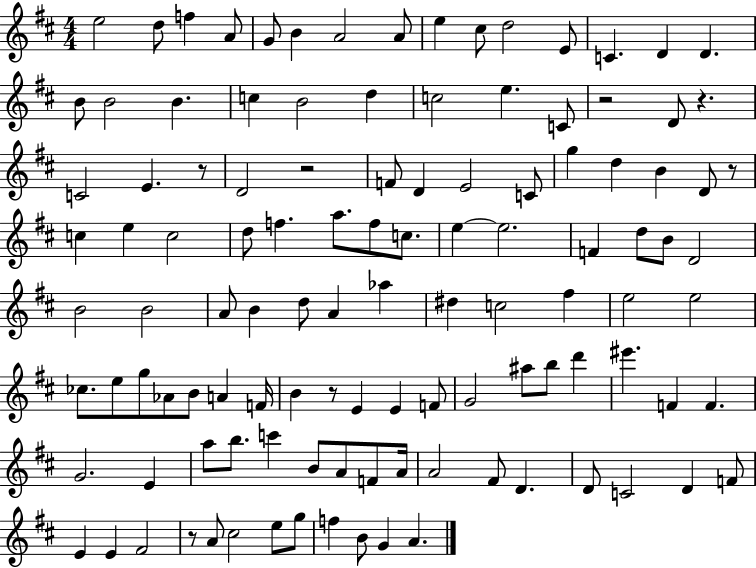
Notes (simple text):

E5/h D5/e F5/q A4/e G4/e B4/q A4/h A4/e E5/q C#5/e D5/h E4/e C4/q. D4/q D4/q. B4/e B4/h B4/q. C5/q B4/h D5/q C5/h E5/q. C4/e R/h D4/e R/q. C4/h E4/q. R/e D4/h R/h F4/e D4/q E4/h C4/e G5/q D5/q B4/q D4/e R/e C5/q E5/q C5/h D5/e F5/q. A5/e. F5/e C5/e. E5/q E5/h. F4/q D5/e B4/e D4/h B4/h B4/h A4/e B4/q D5/e A4/q Ab5/q D#5/q C5/h F#5/q E5/h E5/h Cb5/e. E5/e G5/e Ab4/e B4/e A4/q F4/s B4/q R/e E4/q E4/q F4/e G4/h A#5/e B5/e D6/q E#6/q. F4/q F4/q. G4/h. E4/q A5/e B5/e. C6/q B4/e A4/e F4/e A4/s A4/h F#4/e D4/q. D4/e C4/h D4/q F4/e E4/q E4/q F#4/h R/e A4/e C#5/h E5/e G5/e F5/q B4/e G4/q A4/q.